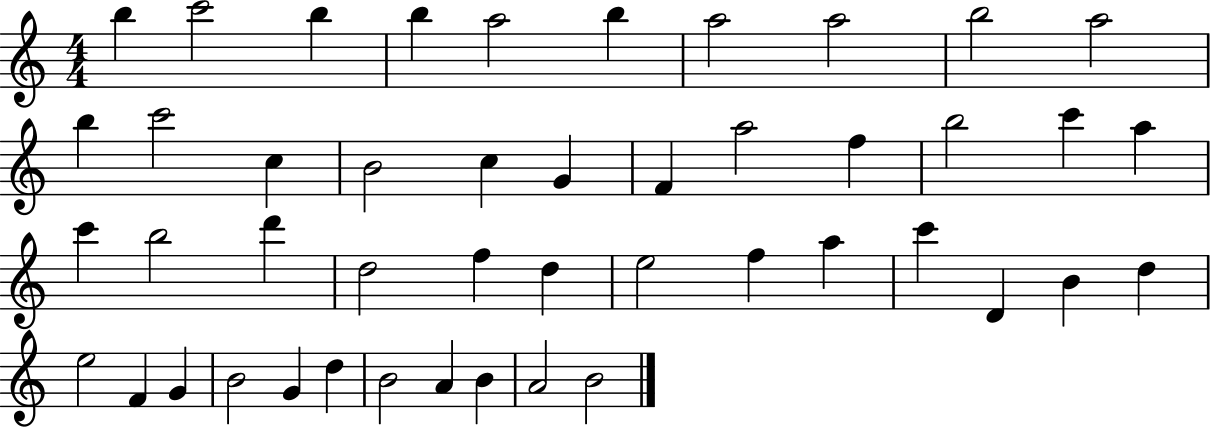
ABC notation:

X:1
T:
M:4/4
L:1/8
K:C
b2 c'4 b2 | b2 a4 b2 | a4 a4 | b4 a4 |
b2 c'4 c2 | B4 c2 G2 | F2 a4 f2 | b4 c'2 a2 |
c'2 b4 d'2 | d4 f2 d2 | e4 f2 a2 | c'2 D2 B2 d2 |
e4 F2 G2 | B4 G2 d2 | B4 A2 B2 | A4 B4 |]